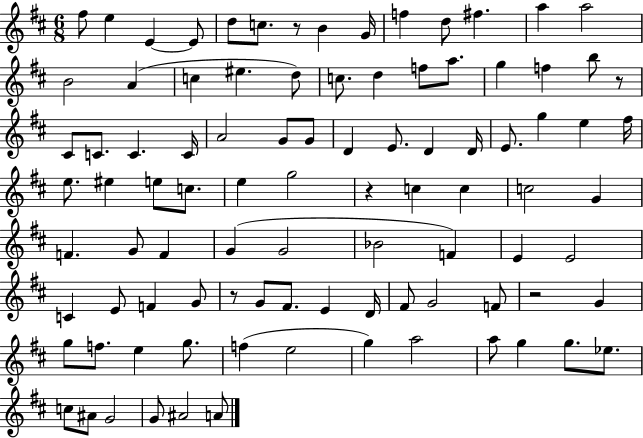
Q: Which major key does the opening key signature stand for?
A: D major